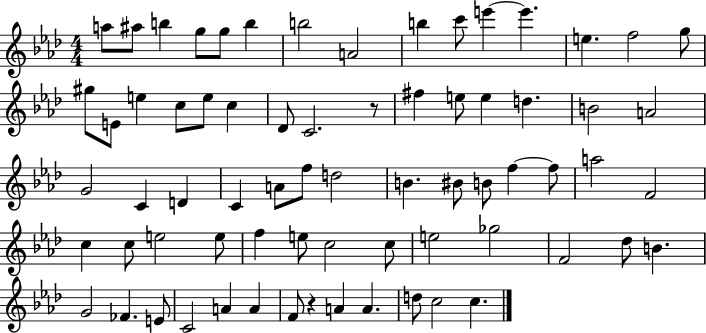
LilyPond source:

{
  \clef treble
  \numericTimeSignature
  \time 4/4
  \key aes \major
  a''8 ais''8 b''4 g''8 g''8 b''4 | b''2 a'2 | b''4 c'''8 e'''4~ e'''4. | e''4. f''2 g''8 | \break gis''8 e'8 e''4 c''8 e''8 c''4 | des'8 c'2. r8 | fis''4 e''8 e''4 d''4. | b'2 a'2 | \break g'2 c'4 d'4 | c'4 a'8 f''8 d''2 | b'4. bis'8 b'8 f''4~ f''8 | a''2 f'2 | \break c''4 c''8 e''2 e''8 | f''4 e''8 c''2 c''8 | e''2 ges''2 | f'2 des''8 b'4. | \break g'2 fes'4. e'8 | c'2 a'4 a'4 | f'8 r4 a'4 a'4. | d''8 c''2 c''4. | \break \bar "|."
}